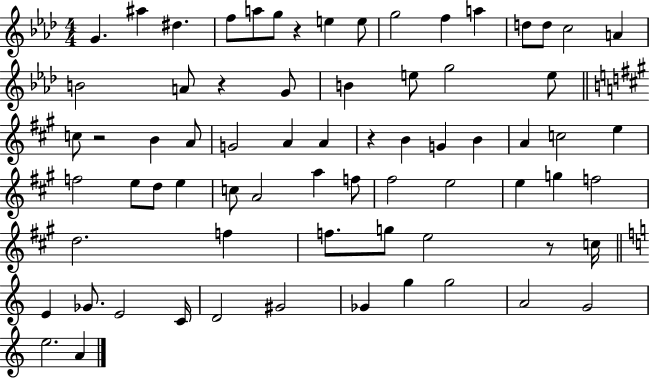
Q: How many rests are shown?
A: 5